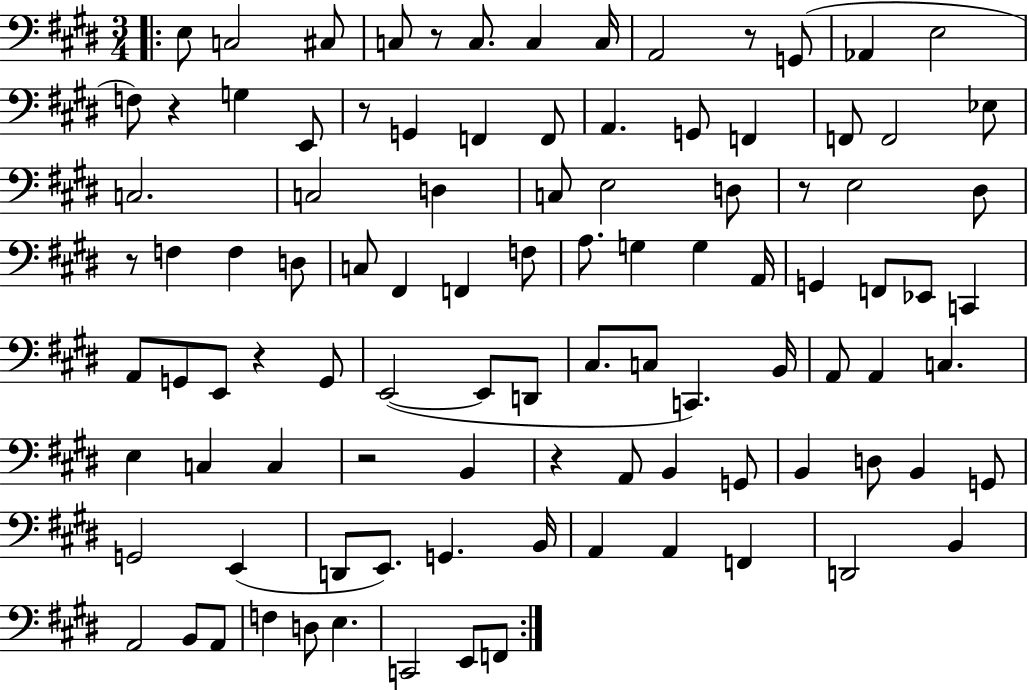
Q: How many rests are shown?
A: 9